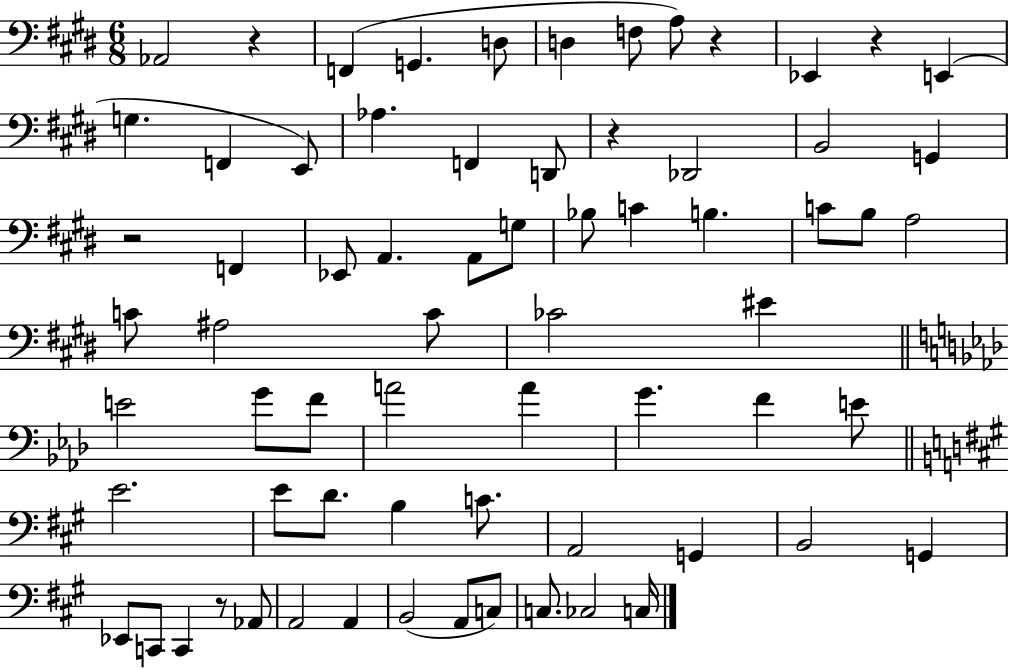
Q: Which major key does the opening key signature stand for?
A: E major